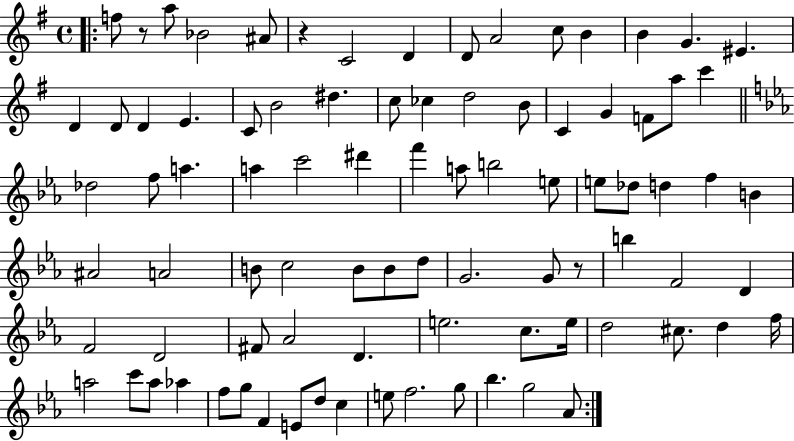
F5/e R/e A5/e Bb4/h A#4/e R/q C4/h D4/q D4/e A4/h C5/e B4/q B4/q G4/q. E#4/q. D4/q D4/e D4/q E4/q. C4/e B4/h D#5/q. C5/e Cb5/q D5/h B4/e C4/q G4/q F4/e A5/e C6/q Db5/h F5/e A5/q. A5/q C6/h D#6/q F6/q A5/e B5/h E5/e E5/e Db5/e D5/q F5/q B4/q A#4/h A4/h B4/e C5/h B4/e B4/e D5/e G4/h. G4/e R/e B5/q F4/h D4/q F4/h D4/h F#4/e Ab4/h D4/q. E5/h. C5/e. E5/s D5/h C#5/e. D5/q F5/s A5/h C6/e A5/e Ab5/q F5/e G5/e F4/q E4/e D5/e C5/q E5/e F5/h. G5/e Bb5/q. G5/h Ab4/e